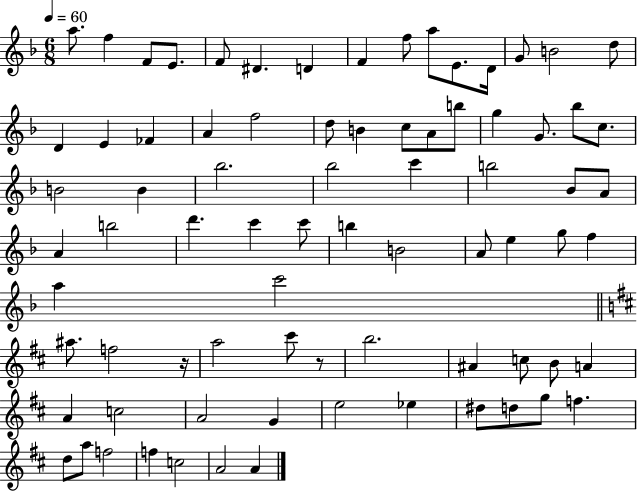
A5/e. F5/q F4/e E4/e. F4/e D#4/q. D4/q F4/q F5/e A5/e E4/e. D4/s G4/e B4/h D5/e D4/q E4/q Fb4/q A4/q F5/h D5/e B4/q C5/e A4/e B5/e G5/q G4/e. Bb5/e C5/e. B4/h B4/q Bb5/h. Bb5/h C6/q B5/h Bb4/e A4/e A4/q B5/h D6/q. C6/q C6/e B5/q B4/h A4/e E5/q G5/e F5/q A5/q C6/h A#5/e. F5/h R/s A5/h C#6/e R/e B5/h. A#4/q C5/e B4/e A4/q A4/q C5/h A4/h G4/q E5/h Eb5/q D#5/e D5/e G5/e F5/q. D5/e A5/e F5/h F5/q C5/h A4/h A4/q